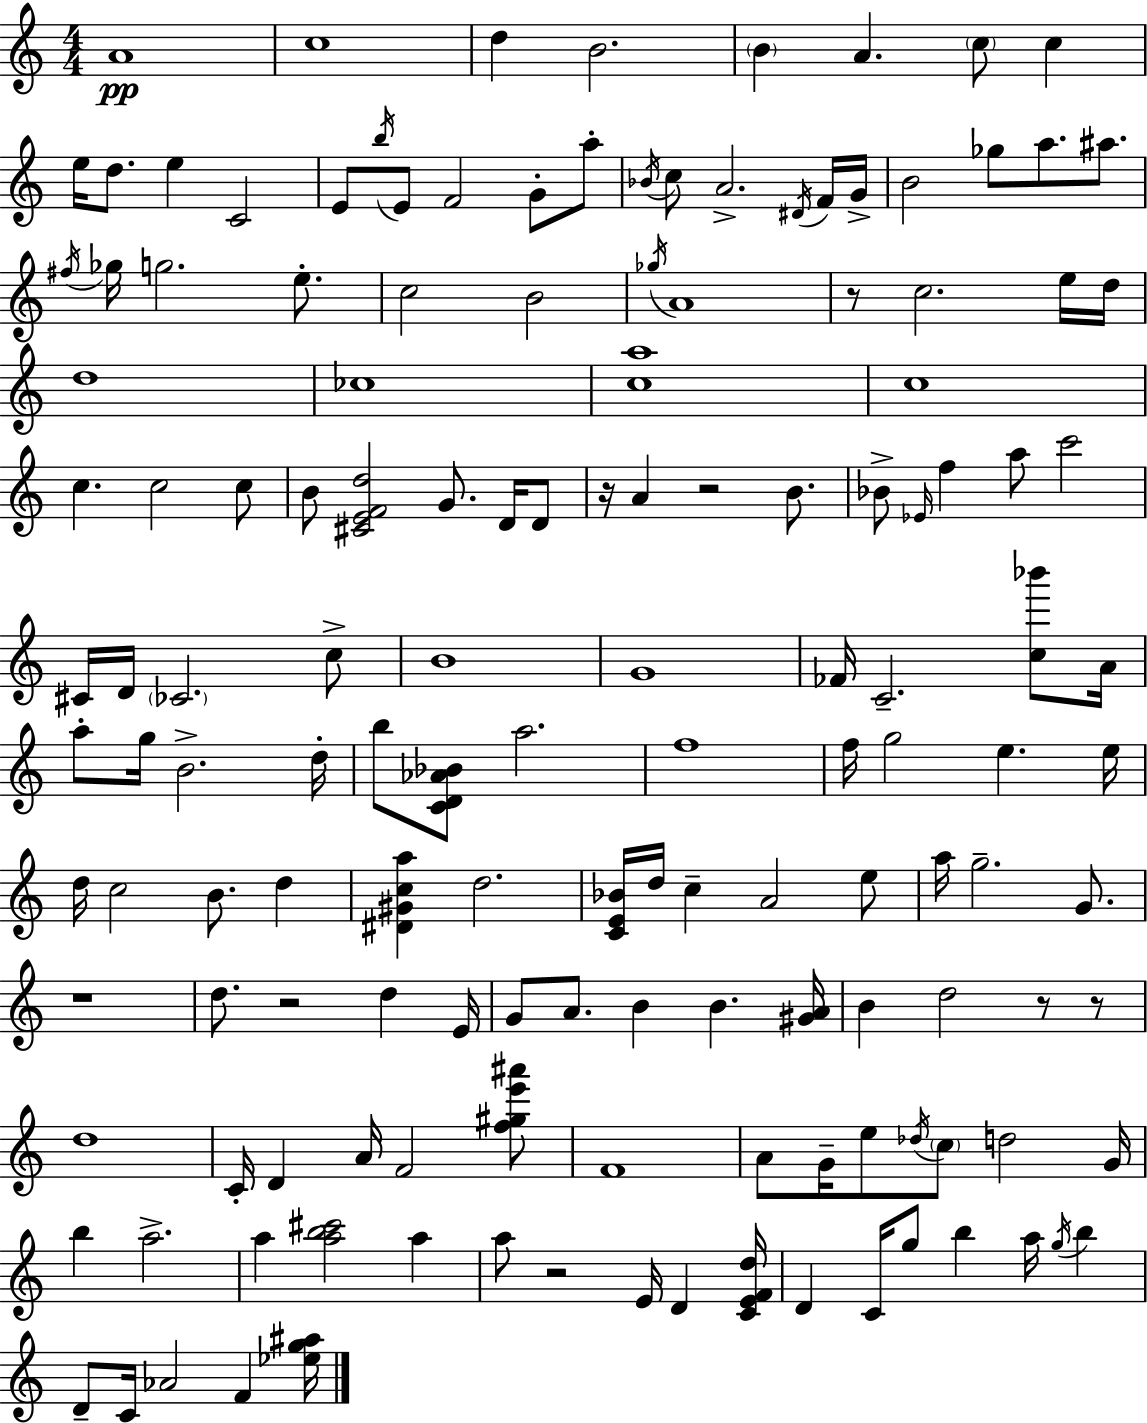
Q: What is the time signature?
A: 4/4